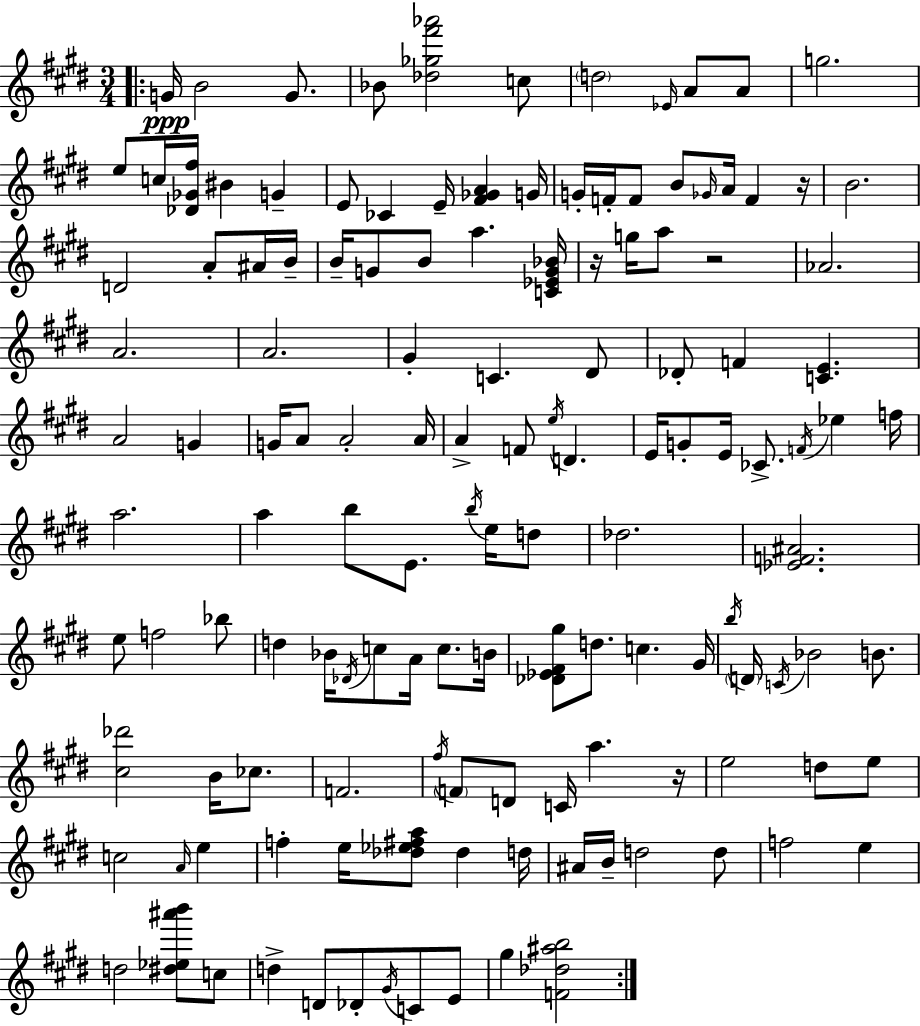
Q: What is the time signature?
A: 3/4